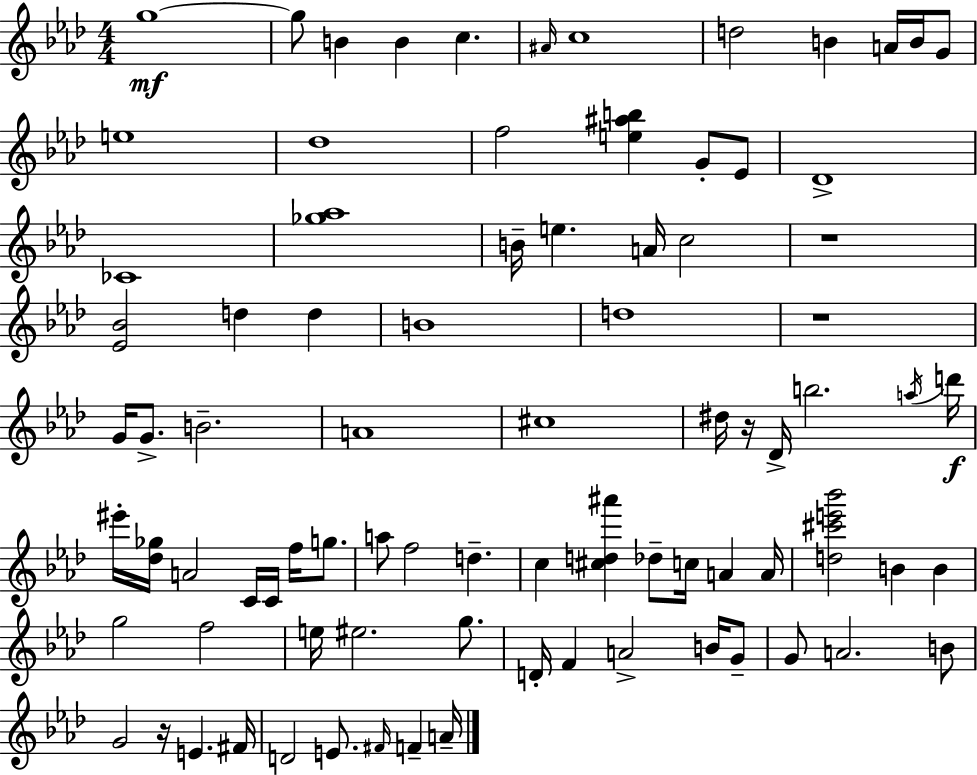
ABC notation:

X:1
T:
M:4/4
L:1/8
K:Fm
!mf!g8- | g =B2 =B2 c3 | {^A/2} c8 | =d4 =B2 =A/2 =B/2 G |
=e8 | d8 | f4 [=e^a=b]2 .G _E | !accent!D8 |
_C8 | [_ga]8 | !tenuto!=B/2 =e3 =A/2 c4 | z8 |
[EB]4 =d2 =d2 | =B8 | =d8 | z8 |
G/2 !accent!G3/2 !tenuto!=B6 | =A8 | ^c8 | ^d/2 z/2 !accent!_D/2 =b6 {/=a/2} !f!=d'/2 |
.^e'/2 [d_g]/2 =A4 C/2 C/2 f/2 =g3/2 | =a f4 !tenuto!=d3 | c2 [^c=d^a']2 !tenuto!_d =c/2 =A2 =A/2 | [=d^c'=e'b']4 =B2 =B2 |
g4 f4 | =e/2 ^e6 g3/2 | .=D/2 F2 !accent!=A4 =B/2 !tenuto!G | G =A6 =B |
G4 z/2 =E3 ^F/2 | =D4 =E3/2 {^F/2} !tenuto!=F2 !tenuto!=A/2 |]